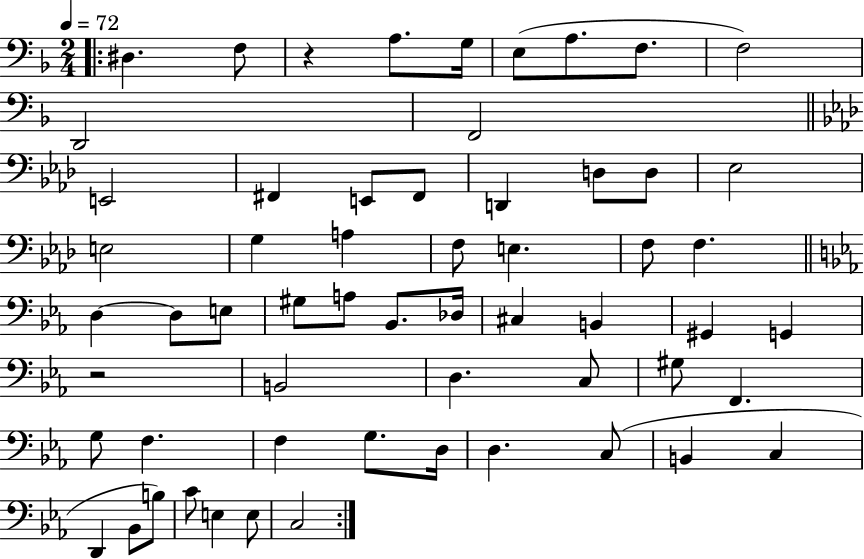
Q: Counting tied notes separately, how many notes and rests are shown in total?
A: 59